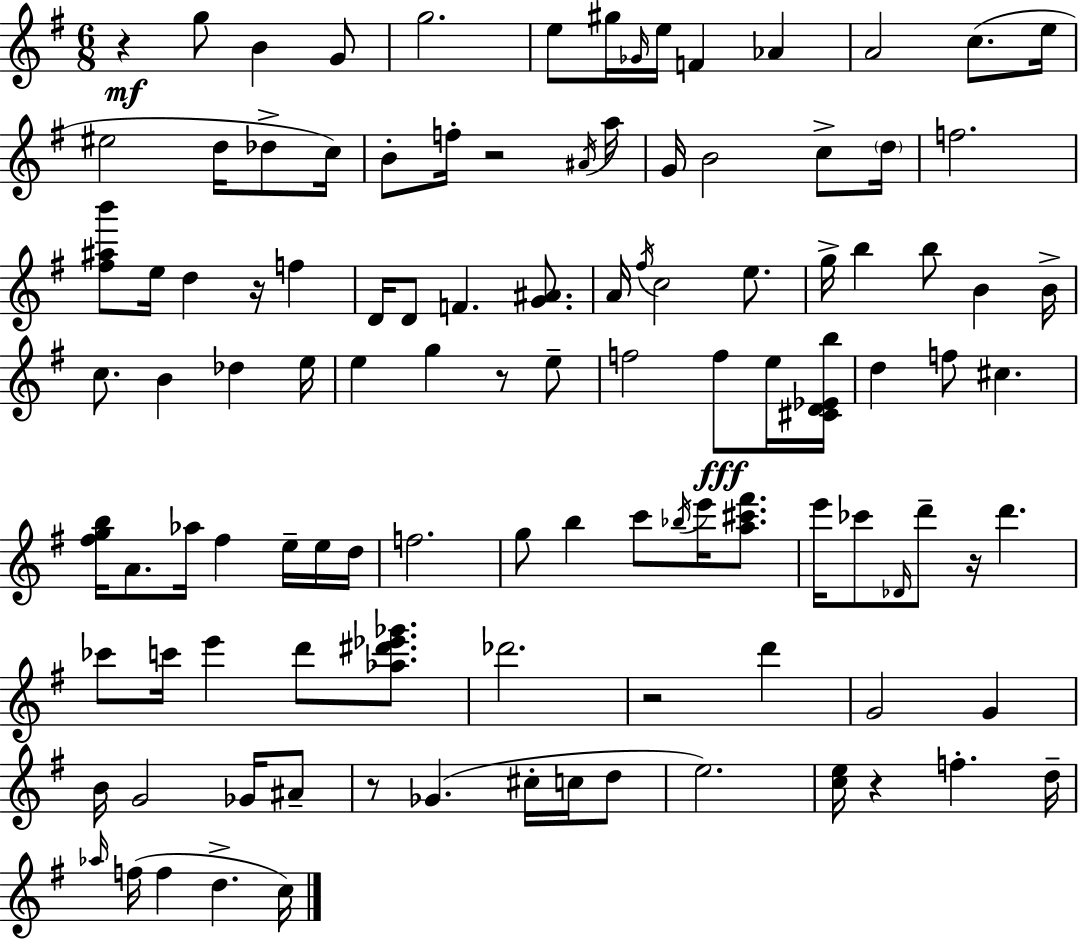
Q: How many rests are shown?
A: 8